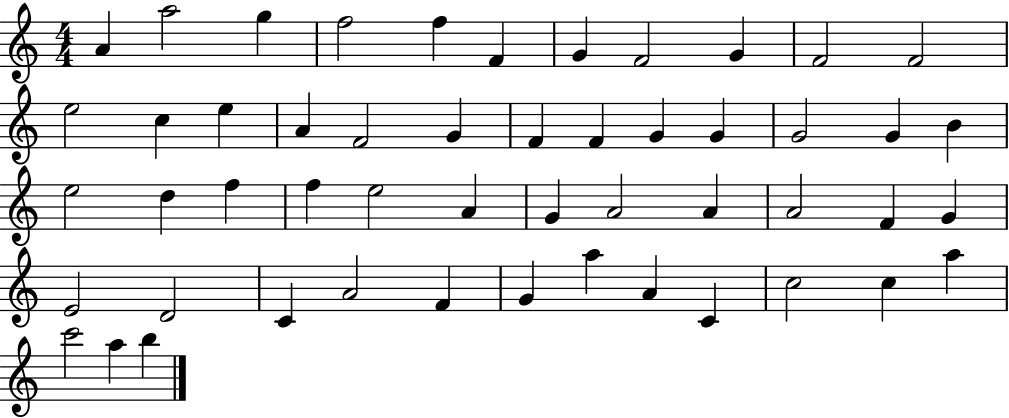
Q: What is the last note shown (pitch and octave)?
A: B5